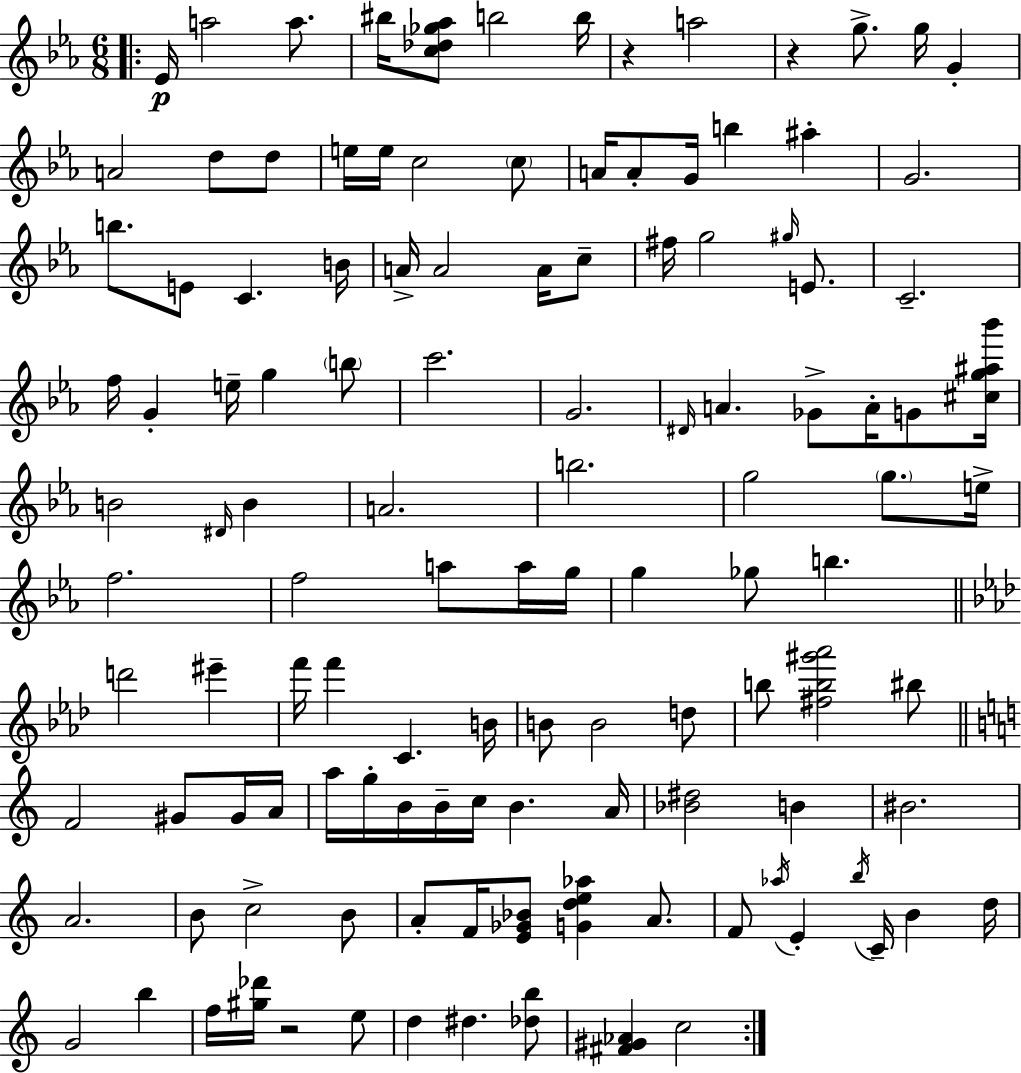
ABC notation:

X:1
T:
M:6/8
L:1/8
K:Eb
|: !p!E/2 =a4 =a3/2 | ^b/2 [c_d_ga] =b4 =b/2 | z2 =a4 | z2 !accent!g3/2 g/2 .G2 |
=A4 d d | =e/2 =e/2 c4 c | =A/2 .=A G/2 =b2 .^a2 | G6 |
=b3/2 =E C3 =B/2 | !accent!=A/2 =A4 =A/2 !tenuto!c | ^f/2 g4 {^g/2} =E3/2 | !tenuto!C6 |
f/2 .G2 !tenuto!=e/2 g2 =b | c'6 | G6 | {^D/2} =A3 !accent!_G .=A/2 =G [^c=g^ab']/2 |
=B4 {^D/2} =B2 | =A6 | =b6 | g4 g3/2 !accent!=e/2 |
f6 | f4 =a =a/2 g/2 | g2 _g =b3 ||
K:Fm
=d'4 !tenuto!^e'2 | f'/2 f'2 C3 =B/2 | =B =B4 =d | =b [^f=b^g'a']4 ^b ||
K:C
F4 ^G ^G/2 A/2 | a/2 .g/2 B/2 !tenuto!B/2 c/2 B3 A/2 | [_B^d]4 =B2 | ^B6 |
A6 | B !accent!c4 B | .A F/2 [E_G_B] [=Gde_a]2 =A3/2 | F {/_a/2} .E2 {/b/2} !tenuto!C/2 B2 d/2 |
G4 b2 | f/2 [^g_d']/2 z4 e | d2 ^d3 [_db] | [^F^G_A]2 c4 :|